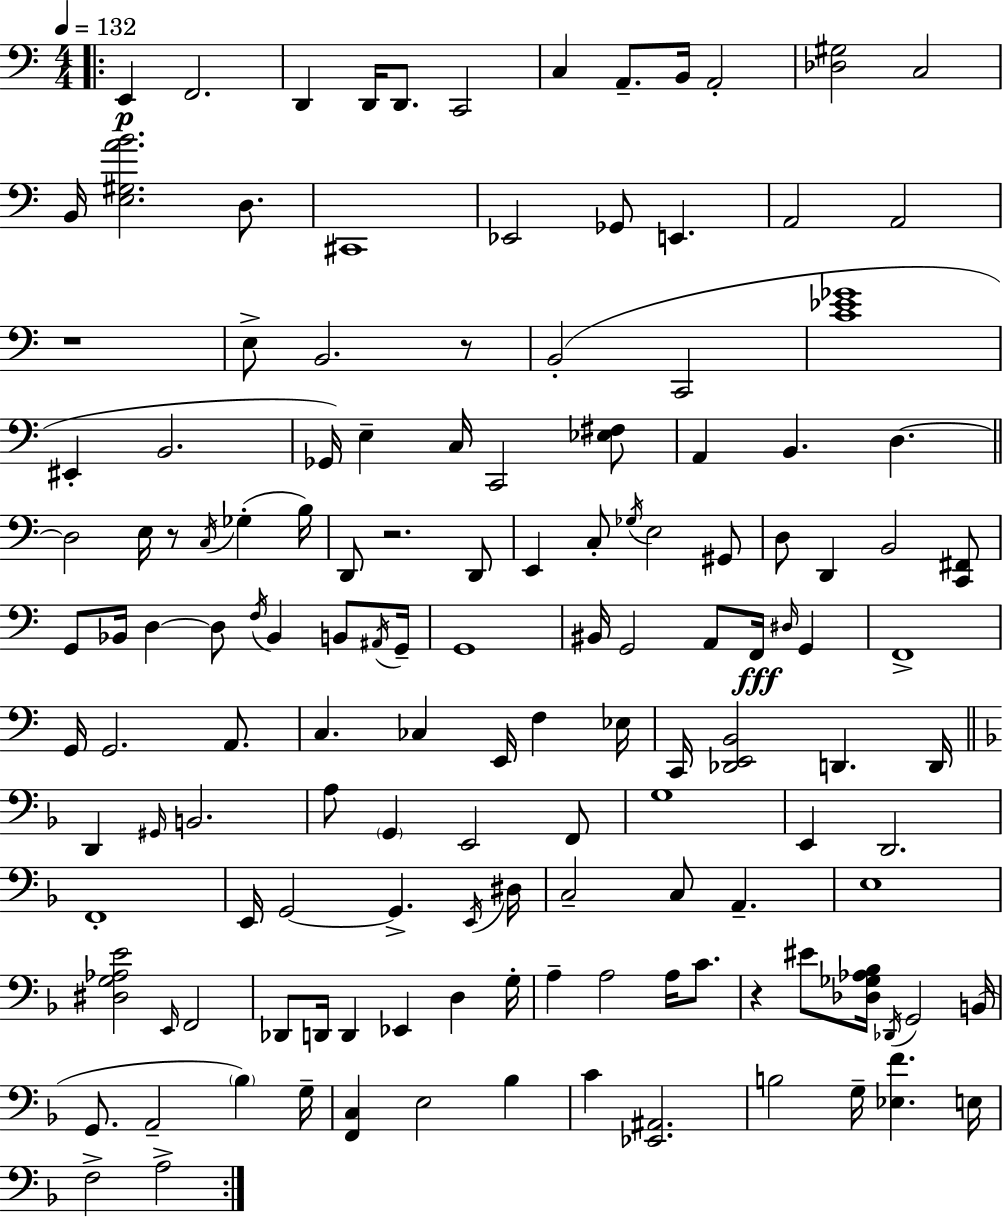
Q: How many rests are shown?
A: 5